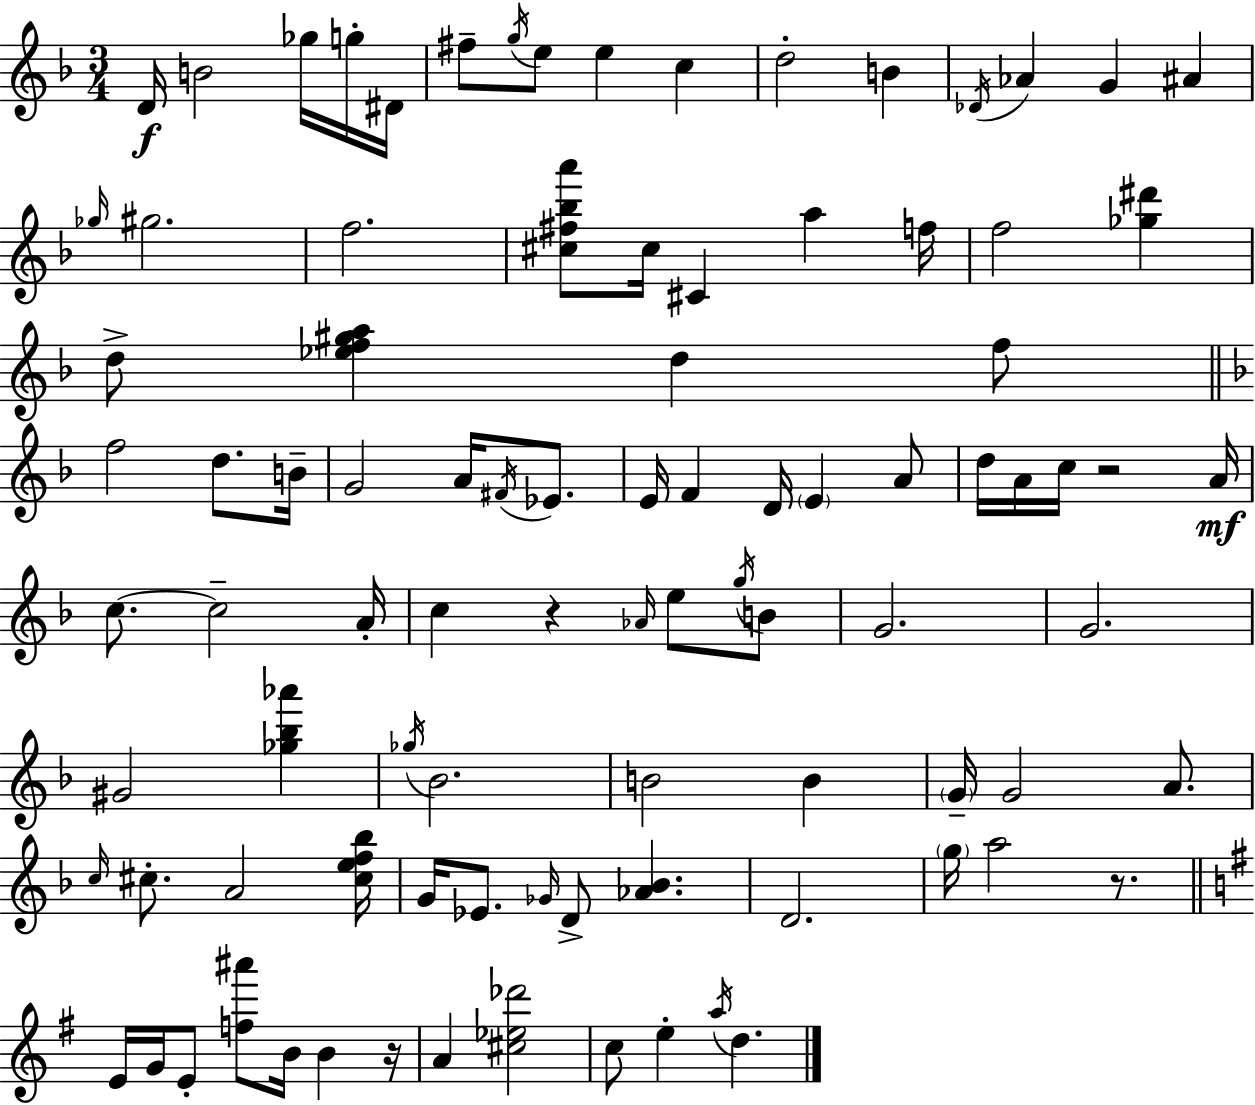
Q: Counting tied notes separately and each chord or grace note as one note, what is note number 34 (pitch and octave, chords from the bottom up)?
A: G4